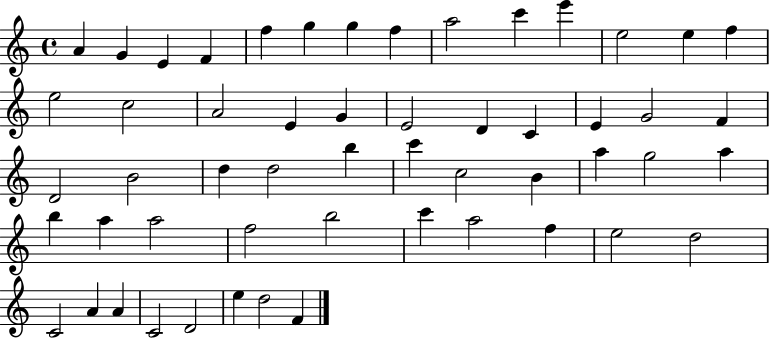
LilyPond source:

{
  \clef treble
  \time 4/4
  \defaultTimeSignature
  \key c \major
  a'4 g'4 e'4 f'4 | f''4 g''4 g''4 f''4 | a''2 c'''4 e'''4 | e''2 e''4 f''4 | \break e''2 c''2 | a'2 e'4 g'4 | e'2 d'4 c'4 | e'4 g'2 f'4 | \break d'2 b'2 | d''4 d''2 b''4 | c'''4 c''2 b'4 | a''4 g''2 a''4 | \break b''4 a''4 a''2 | f''2 b''2 | c'''4 a''2 f''4 | e''2 d''2 | \break c'2 a'4 a'4 | c'2 d'2 | e''4 d''2 f'4 | \bar "|."
}